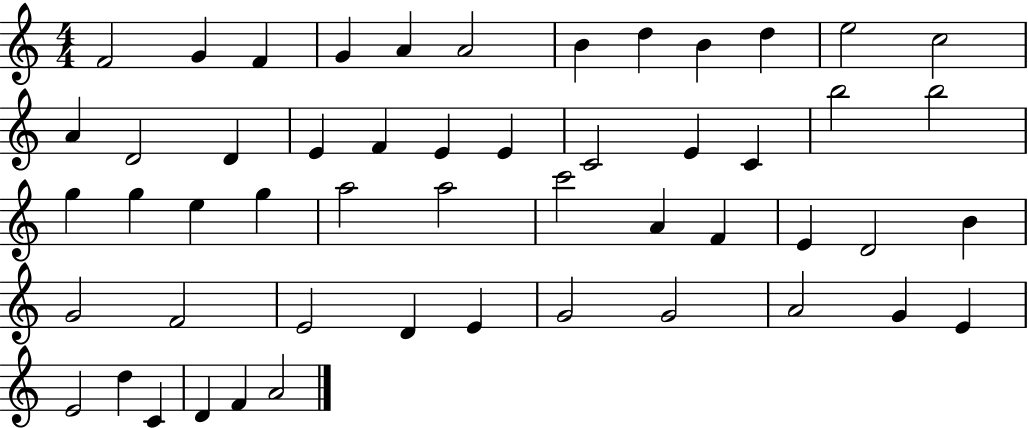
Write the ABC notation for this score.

X:1
T:
M:4/4
L:1/8
K:C
F4 G2 F2 | G2 A2 A4 | B2 d2 B2 d2 | e4 c4 |
A2 D4 D2 | E2 F2 E2 E2 | C4 E2 C2 | b4 b4 |
g2 g2 e2 g2 | a4 a4 | c'4 A2 F2 | E2 D4 B2 |
G4 F4 | E4 D2 E2 | G4 G4 | A4 G2 E2 |
E4 d2 C2 | D2 F2 A4 |]